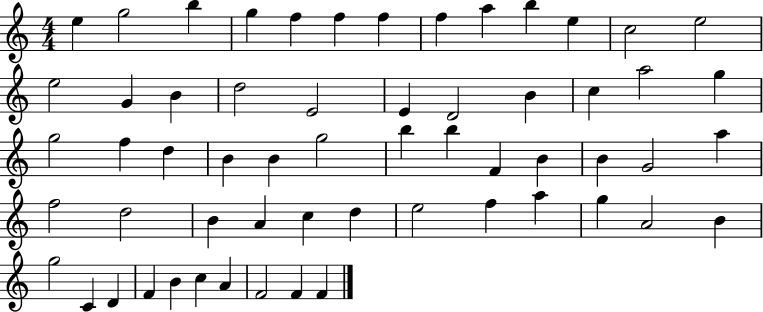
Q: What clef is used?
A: treble